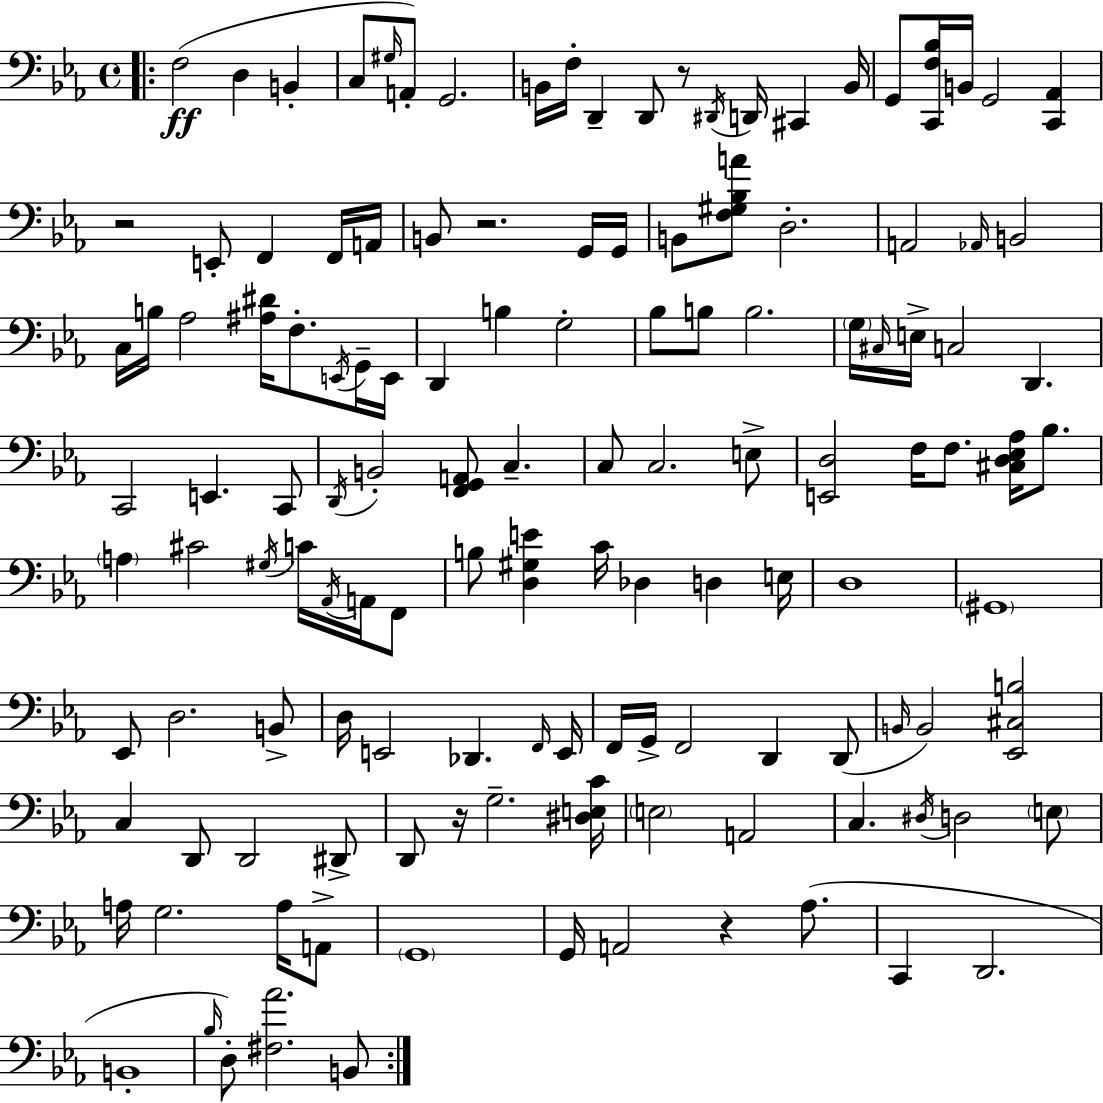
F3/h D3/q B2/q C3/e {G#3/s} A2/e G2/h. B2/s F3/s D2/q D2/e R/e {D#2/s} D2/s C#2/q B2/s G2/e [C2,F3,Bb3]/s B2/s G2/h [C2,Ab2]/q R/h E2/e F2/q F2/s A2/s B2/e R/h. G2/s G2/s B2/e [F3,G#3,Bb3,A4]/e D3/h. A2/h {Ab2/s} B2/h C3/s B3/s Ab3/h [A#3,D#4]/s F3/e. {E2/s} G2/s E2/s D2/q B3/q G3/h Bb3/e B3/e B3/h. G3/s {C#3/s} E3/s C3/h D2/q. C2/h E2/q. C2/e {D2/s} B2/h [F2,G2,A2]/e C3/q. C3/e C3/h. E3/e [E2,D3]/h F3/s F3/e. [C#3,D3,Eb3,Ab3]/s Bb3/e. A3/q C#4/h {G#3/s} C4/s {Ab2/s} A2/s F2/e B3/e [D3,G#3,E4]/q C4/s Db3/q D3/q E3/s D3/w G#2/w Eb2/e D3/h. B2/e D3/s E2/h Db2/q. {F2/s} E2/s F2/s G2/s F2/h D2/q D2/e {B2/s} B2/h [Eb2,C#3,B3]/h C3/q D2/e D2/h D#2/e D2/e R/s G3/h. [D#3,E3,C4]/s E3/h A2/h C3/q. {D#3/s} D3/h E3/e A3/s G3/h. A3/s A2/e G2/w G2/s A2/h R/q Ab3/e. C2/q D2/h. B2/w {Bb3/s} D3/e [F#3,Ab4]/h. B2/e